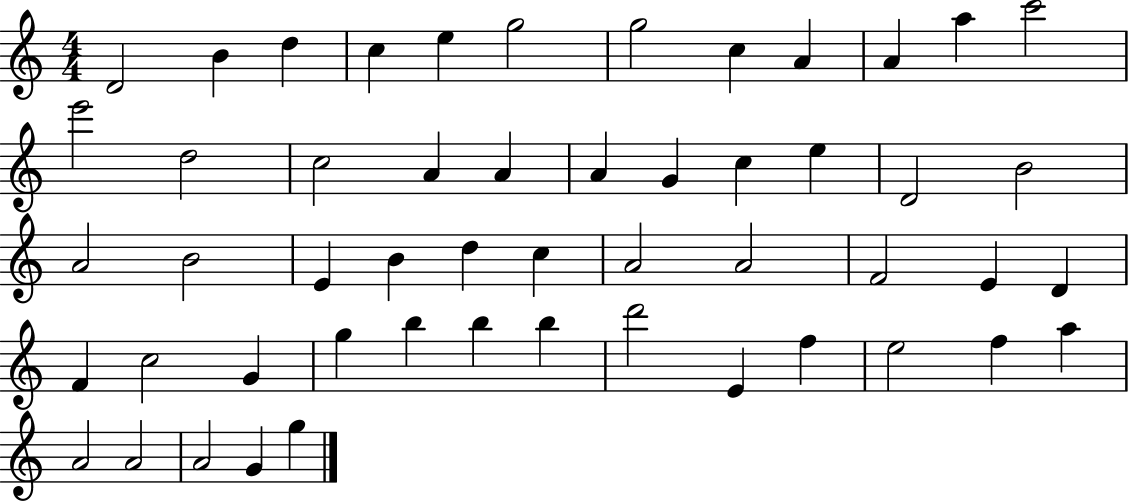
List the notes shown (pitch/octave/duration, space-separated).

D4/h B4/q D5/q C5/q E5/q G5/h G5/h C5/q A4/q A4/q A5/q C6/h E6/h D5/h C5/h A4/q A4/q A4/q G4/q C5/q E5/q D4/h B4/h A4/h B4/h E4/q B4/q D5/q C5/q A4/h A4/h F4/h E4/q D4/q F4/q C5/h G4/q G5/q B5/q B5/q B5/q D6/h E4/q F5/q E5/h F5/q A5/q A4/h A4/h A4/h G4/q G5/q